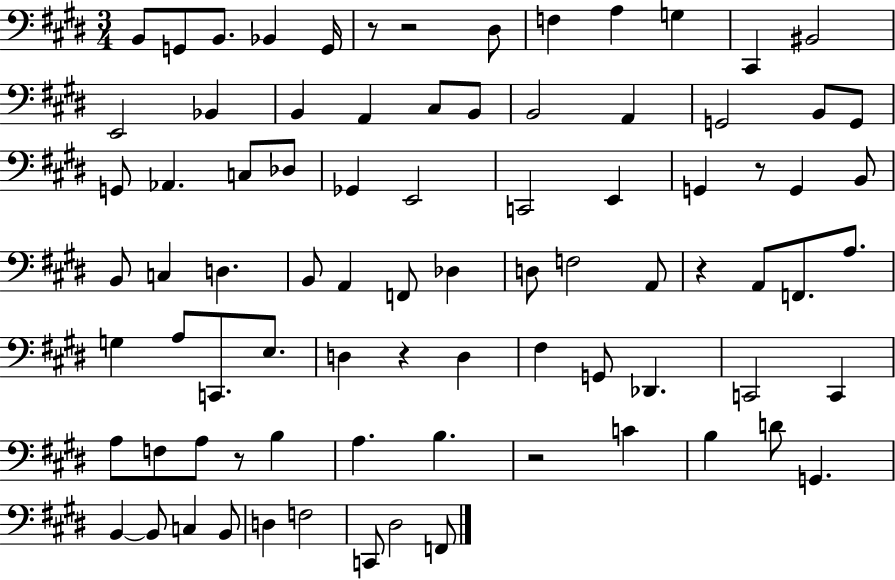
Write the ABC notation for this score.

X:1
T:
M:3/4
L:1/8
K:E clef=bass
B,, =G,, B,,3/2 _B,,2 =G,,/2 | z z4 D, | =F,2 A,2 =G,2 | C,,2 ^B,,4 |
E,,4 _B,,2 | B,,2 A,,2 C, B,, | B,,4 A,,2 | =G,,4 B,, =G,, |
=G,, _A,,3 =C, _D, | _G,,2 E,,4 | =C,,4 E,,2 | =G,,2 z =G,,2 B,, |
B,, =C,2 =D,3 | B,, A,,2 =F,, _D,2 | =D, =F,4 A,, | z2 A,, =F,,3/2 A,3/2 |
=G,2 A, =C,,3/2 E,3/2 | =D,2 z2 =D,2 | F,2 =G,, _D,,3 | =C,,4 =C,,2 |
A, =F, A, z B,2 | A,3 B,3 | z4 =C2 | B,2 =D =G,,3 |
B,,2- B,, =C,2 B,, | =D,2 =F,4 | =C,, D,4 =F,, |]